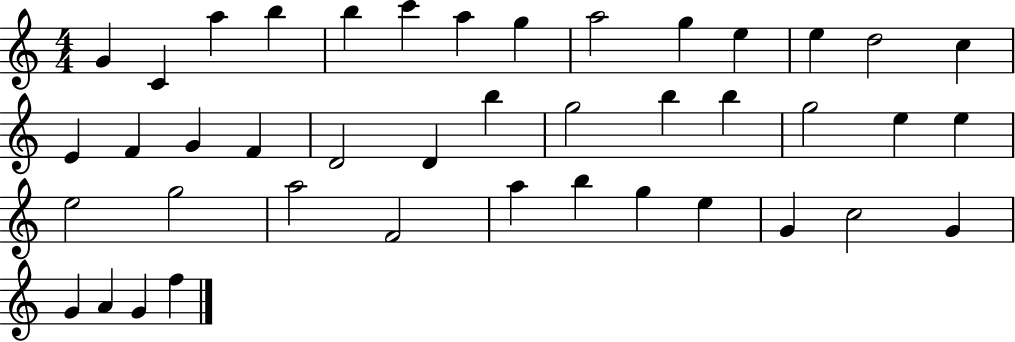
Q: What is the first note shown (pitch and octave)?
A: G4